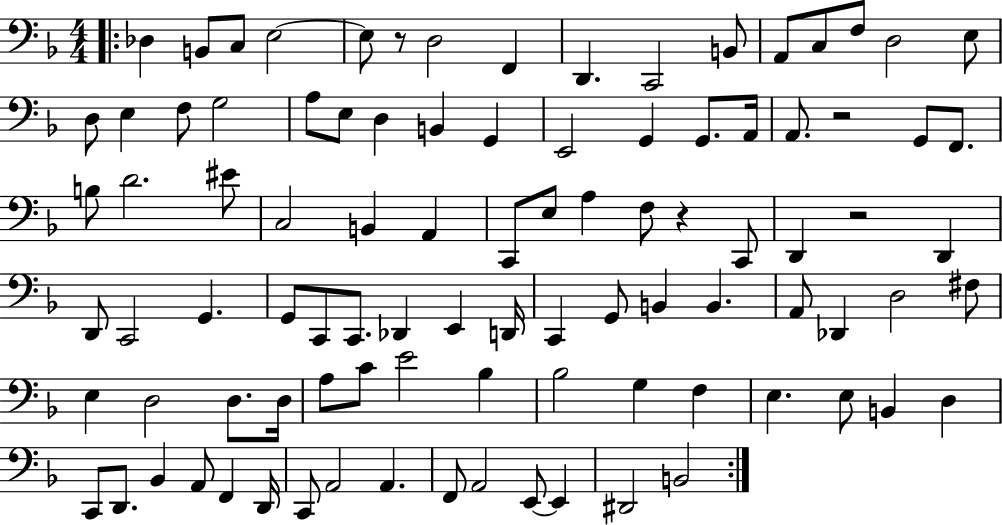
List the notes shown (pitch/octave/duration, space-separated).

Db3/q B2/e C3/e E3/h E3/e R/e D3/h F2/q D2/q. C2/h B2/e A2/e C3/e F3/e D3/h E3/e D3/e E3/q F3/e G3/h A3/e E3/e D3/q B2/q G2/q E2/h G2/q G2/e. A2/s A2/e. R/h G2/e F2/e. B3/e D4/h. E#4/e C3/h B2/q A2/q C2/e E3/e A3/q F3/e R/q C2/e D2/q R/h D2/q D2/e C2/h G2/q. G2/e C2/e C2/e. Db2/q E2/q D2/s C2/q G2/e B2/q B2/q. A2/e Db2/q D3/h F#3/e E3/q D3/h D3/e. D3/s A3/e C4/e E4/h Bb3/q Bb3/h G3/q F3/q E3/q. E3/e B2/q D3/q C2/e D2/e. Bb2/q A2/e F2/q D2/s C2/e A2/h A2/q. F2/e A2/h E2/e E2/q D#2/h B2/h